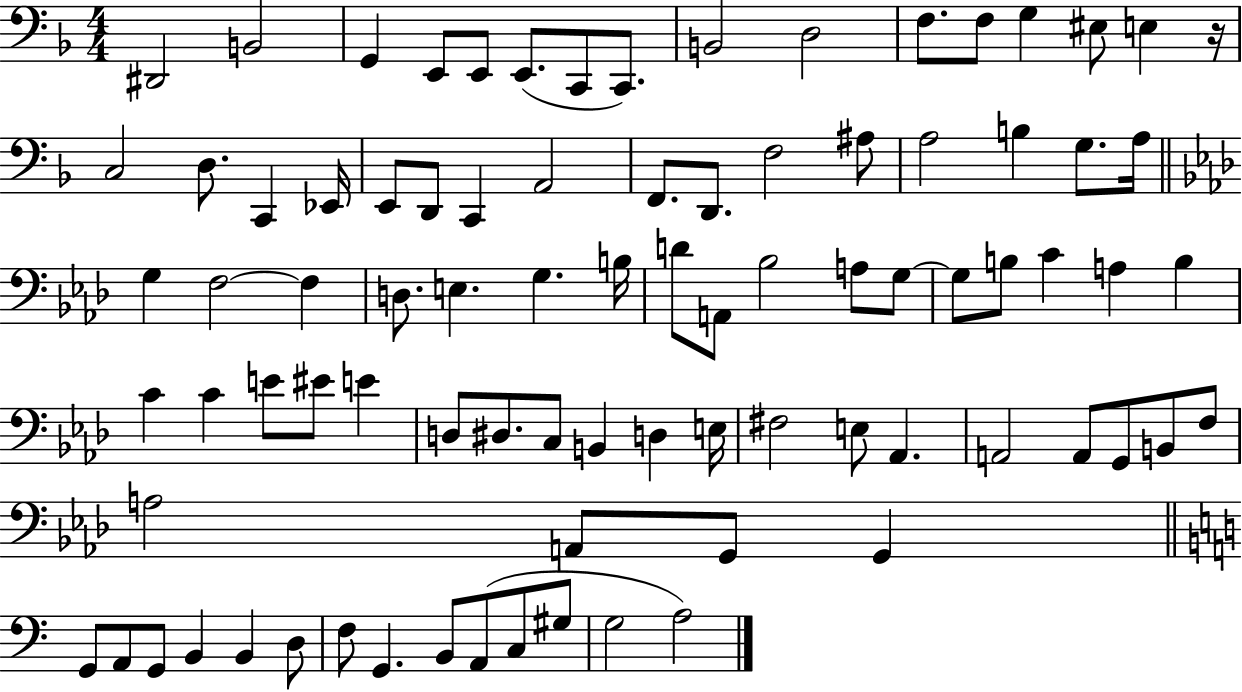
D#2/h B2/h G2/q E2/e E2/e E2/e. C2/e C2/e. B2/h D3/h F3/e. F3/e G3/q E#3/e E3/q R/s C3/h D3/e. C2/q Eb2/s E2/e D2/e C2/q A2/h F2/e. D2/e. F3/h A#3/e A3/h B3/q G3/e. A3/s G3/q F3/h F3/q D3/e. E3/q. G3/q. B3/s D4/e A2/e Bb3/h A3/e G3/e G3/e B3/e C4/q A3/q B3/q C4/q C4/q E4/e E#4/e E4/q D3/e D#3/e. C3/e B2/q D3/q E3/s F#3/h E3/e Ab2/q. A2/h A2/e G2/e B2/e F3/e A3/h A2/e G2/e G2/q G2/e A2/e G2/e B2/q B2/q D3/e F3/e G2/q. B2/e A2/e C3/e G#3/e G3/h A3/h